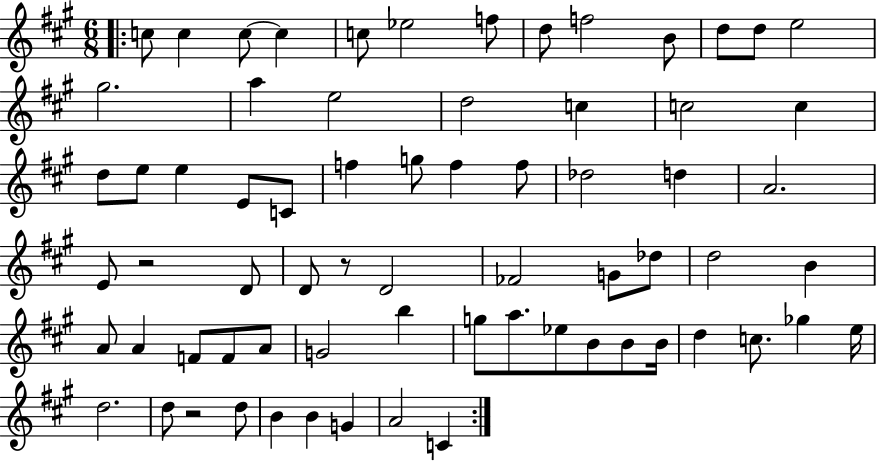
C5/e C5/q C5/e C5/q C5/e Eb5/h F5/e D5/e F5/h B4/e D5/e D5/e E5/h G#5/h. A5/q E5/h D5/h C5/q C5/h C5/q D5/e E5/e E5/q E4/e C4/e F5/q G5/e F5/q F5/e Db5/h D5/q A4/h. E4/e R/h D4/e D4/e R/e D4/h Fb4/h G4/e Db5/e D5/h B4/q A4/e A4/q F4/e F4/e A4/e G4/h B5/q G5/e A5/e. Eb5/e B4/e B4/e B4/s D5/q C5/e. Gb5/q E5/s D5/h. D5/e R/h D5/e B4/q B4/q G4/q A4/h C4/q